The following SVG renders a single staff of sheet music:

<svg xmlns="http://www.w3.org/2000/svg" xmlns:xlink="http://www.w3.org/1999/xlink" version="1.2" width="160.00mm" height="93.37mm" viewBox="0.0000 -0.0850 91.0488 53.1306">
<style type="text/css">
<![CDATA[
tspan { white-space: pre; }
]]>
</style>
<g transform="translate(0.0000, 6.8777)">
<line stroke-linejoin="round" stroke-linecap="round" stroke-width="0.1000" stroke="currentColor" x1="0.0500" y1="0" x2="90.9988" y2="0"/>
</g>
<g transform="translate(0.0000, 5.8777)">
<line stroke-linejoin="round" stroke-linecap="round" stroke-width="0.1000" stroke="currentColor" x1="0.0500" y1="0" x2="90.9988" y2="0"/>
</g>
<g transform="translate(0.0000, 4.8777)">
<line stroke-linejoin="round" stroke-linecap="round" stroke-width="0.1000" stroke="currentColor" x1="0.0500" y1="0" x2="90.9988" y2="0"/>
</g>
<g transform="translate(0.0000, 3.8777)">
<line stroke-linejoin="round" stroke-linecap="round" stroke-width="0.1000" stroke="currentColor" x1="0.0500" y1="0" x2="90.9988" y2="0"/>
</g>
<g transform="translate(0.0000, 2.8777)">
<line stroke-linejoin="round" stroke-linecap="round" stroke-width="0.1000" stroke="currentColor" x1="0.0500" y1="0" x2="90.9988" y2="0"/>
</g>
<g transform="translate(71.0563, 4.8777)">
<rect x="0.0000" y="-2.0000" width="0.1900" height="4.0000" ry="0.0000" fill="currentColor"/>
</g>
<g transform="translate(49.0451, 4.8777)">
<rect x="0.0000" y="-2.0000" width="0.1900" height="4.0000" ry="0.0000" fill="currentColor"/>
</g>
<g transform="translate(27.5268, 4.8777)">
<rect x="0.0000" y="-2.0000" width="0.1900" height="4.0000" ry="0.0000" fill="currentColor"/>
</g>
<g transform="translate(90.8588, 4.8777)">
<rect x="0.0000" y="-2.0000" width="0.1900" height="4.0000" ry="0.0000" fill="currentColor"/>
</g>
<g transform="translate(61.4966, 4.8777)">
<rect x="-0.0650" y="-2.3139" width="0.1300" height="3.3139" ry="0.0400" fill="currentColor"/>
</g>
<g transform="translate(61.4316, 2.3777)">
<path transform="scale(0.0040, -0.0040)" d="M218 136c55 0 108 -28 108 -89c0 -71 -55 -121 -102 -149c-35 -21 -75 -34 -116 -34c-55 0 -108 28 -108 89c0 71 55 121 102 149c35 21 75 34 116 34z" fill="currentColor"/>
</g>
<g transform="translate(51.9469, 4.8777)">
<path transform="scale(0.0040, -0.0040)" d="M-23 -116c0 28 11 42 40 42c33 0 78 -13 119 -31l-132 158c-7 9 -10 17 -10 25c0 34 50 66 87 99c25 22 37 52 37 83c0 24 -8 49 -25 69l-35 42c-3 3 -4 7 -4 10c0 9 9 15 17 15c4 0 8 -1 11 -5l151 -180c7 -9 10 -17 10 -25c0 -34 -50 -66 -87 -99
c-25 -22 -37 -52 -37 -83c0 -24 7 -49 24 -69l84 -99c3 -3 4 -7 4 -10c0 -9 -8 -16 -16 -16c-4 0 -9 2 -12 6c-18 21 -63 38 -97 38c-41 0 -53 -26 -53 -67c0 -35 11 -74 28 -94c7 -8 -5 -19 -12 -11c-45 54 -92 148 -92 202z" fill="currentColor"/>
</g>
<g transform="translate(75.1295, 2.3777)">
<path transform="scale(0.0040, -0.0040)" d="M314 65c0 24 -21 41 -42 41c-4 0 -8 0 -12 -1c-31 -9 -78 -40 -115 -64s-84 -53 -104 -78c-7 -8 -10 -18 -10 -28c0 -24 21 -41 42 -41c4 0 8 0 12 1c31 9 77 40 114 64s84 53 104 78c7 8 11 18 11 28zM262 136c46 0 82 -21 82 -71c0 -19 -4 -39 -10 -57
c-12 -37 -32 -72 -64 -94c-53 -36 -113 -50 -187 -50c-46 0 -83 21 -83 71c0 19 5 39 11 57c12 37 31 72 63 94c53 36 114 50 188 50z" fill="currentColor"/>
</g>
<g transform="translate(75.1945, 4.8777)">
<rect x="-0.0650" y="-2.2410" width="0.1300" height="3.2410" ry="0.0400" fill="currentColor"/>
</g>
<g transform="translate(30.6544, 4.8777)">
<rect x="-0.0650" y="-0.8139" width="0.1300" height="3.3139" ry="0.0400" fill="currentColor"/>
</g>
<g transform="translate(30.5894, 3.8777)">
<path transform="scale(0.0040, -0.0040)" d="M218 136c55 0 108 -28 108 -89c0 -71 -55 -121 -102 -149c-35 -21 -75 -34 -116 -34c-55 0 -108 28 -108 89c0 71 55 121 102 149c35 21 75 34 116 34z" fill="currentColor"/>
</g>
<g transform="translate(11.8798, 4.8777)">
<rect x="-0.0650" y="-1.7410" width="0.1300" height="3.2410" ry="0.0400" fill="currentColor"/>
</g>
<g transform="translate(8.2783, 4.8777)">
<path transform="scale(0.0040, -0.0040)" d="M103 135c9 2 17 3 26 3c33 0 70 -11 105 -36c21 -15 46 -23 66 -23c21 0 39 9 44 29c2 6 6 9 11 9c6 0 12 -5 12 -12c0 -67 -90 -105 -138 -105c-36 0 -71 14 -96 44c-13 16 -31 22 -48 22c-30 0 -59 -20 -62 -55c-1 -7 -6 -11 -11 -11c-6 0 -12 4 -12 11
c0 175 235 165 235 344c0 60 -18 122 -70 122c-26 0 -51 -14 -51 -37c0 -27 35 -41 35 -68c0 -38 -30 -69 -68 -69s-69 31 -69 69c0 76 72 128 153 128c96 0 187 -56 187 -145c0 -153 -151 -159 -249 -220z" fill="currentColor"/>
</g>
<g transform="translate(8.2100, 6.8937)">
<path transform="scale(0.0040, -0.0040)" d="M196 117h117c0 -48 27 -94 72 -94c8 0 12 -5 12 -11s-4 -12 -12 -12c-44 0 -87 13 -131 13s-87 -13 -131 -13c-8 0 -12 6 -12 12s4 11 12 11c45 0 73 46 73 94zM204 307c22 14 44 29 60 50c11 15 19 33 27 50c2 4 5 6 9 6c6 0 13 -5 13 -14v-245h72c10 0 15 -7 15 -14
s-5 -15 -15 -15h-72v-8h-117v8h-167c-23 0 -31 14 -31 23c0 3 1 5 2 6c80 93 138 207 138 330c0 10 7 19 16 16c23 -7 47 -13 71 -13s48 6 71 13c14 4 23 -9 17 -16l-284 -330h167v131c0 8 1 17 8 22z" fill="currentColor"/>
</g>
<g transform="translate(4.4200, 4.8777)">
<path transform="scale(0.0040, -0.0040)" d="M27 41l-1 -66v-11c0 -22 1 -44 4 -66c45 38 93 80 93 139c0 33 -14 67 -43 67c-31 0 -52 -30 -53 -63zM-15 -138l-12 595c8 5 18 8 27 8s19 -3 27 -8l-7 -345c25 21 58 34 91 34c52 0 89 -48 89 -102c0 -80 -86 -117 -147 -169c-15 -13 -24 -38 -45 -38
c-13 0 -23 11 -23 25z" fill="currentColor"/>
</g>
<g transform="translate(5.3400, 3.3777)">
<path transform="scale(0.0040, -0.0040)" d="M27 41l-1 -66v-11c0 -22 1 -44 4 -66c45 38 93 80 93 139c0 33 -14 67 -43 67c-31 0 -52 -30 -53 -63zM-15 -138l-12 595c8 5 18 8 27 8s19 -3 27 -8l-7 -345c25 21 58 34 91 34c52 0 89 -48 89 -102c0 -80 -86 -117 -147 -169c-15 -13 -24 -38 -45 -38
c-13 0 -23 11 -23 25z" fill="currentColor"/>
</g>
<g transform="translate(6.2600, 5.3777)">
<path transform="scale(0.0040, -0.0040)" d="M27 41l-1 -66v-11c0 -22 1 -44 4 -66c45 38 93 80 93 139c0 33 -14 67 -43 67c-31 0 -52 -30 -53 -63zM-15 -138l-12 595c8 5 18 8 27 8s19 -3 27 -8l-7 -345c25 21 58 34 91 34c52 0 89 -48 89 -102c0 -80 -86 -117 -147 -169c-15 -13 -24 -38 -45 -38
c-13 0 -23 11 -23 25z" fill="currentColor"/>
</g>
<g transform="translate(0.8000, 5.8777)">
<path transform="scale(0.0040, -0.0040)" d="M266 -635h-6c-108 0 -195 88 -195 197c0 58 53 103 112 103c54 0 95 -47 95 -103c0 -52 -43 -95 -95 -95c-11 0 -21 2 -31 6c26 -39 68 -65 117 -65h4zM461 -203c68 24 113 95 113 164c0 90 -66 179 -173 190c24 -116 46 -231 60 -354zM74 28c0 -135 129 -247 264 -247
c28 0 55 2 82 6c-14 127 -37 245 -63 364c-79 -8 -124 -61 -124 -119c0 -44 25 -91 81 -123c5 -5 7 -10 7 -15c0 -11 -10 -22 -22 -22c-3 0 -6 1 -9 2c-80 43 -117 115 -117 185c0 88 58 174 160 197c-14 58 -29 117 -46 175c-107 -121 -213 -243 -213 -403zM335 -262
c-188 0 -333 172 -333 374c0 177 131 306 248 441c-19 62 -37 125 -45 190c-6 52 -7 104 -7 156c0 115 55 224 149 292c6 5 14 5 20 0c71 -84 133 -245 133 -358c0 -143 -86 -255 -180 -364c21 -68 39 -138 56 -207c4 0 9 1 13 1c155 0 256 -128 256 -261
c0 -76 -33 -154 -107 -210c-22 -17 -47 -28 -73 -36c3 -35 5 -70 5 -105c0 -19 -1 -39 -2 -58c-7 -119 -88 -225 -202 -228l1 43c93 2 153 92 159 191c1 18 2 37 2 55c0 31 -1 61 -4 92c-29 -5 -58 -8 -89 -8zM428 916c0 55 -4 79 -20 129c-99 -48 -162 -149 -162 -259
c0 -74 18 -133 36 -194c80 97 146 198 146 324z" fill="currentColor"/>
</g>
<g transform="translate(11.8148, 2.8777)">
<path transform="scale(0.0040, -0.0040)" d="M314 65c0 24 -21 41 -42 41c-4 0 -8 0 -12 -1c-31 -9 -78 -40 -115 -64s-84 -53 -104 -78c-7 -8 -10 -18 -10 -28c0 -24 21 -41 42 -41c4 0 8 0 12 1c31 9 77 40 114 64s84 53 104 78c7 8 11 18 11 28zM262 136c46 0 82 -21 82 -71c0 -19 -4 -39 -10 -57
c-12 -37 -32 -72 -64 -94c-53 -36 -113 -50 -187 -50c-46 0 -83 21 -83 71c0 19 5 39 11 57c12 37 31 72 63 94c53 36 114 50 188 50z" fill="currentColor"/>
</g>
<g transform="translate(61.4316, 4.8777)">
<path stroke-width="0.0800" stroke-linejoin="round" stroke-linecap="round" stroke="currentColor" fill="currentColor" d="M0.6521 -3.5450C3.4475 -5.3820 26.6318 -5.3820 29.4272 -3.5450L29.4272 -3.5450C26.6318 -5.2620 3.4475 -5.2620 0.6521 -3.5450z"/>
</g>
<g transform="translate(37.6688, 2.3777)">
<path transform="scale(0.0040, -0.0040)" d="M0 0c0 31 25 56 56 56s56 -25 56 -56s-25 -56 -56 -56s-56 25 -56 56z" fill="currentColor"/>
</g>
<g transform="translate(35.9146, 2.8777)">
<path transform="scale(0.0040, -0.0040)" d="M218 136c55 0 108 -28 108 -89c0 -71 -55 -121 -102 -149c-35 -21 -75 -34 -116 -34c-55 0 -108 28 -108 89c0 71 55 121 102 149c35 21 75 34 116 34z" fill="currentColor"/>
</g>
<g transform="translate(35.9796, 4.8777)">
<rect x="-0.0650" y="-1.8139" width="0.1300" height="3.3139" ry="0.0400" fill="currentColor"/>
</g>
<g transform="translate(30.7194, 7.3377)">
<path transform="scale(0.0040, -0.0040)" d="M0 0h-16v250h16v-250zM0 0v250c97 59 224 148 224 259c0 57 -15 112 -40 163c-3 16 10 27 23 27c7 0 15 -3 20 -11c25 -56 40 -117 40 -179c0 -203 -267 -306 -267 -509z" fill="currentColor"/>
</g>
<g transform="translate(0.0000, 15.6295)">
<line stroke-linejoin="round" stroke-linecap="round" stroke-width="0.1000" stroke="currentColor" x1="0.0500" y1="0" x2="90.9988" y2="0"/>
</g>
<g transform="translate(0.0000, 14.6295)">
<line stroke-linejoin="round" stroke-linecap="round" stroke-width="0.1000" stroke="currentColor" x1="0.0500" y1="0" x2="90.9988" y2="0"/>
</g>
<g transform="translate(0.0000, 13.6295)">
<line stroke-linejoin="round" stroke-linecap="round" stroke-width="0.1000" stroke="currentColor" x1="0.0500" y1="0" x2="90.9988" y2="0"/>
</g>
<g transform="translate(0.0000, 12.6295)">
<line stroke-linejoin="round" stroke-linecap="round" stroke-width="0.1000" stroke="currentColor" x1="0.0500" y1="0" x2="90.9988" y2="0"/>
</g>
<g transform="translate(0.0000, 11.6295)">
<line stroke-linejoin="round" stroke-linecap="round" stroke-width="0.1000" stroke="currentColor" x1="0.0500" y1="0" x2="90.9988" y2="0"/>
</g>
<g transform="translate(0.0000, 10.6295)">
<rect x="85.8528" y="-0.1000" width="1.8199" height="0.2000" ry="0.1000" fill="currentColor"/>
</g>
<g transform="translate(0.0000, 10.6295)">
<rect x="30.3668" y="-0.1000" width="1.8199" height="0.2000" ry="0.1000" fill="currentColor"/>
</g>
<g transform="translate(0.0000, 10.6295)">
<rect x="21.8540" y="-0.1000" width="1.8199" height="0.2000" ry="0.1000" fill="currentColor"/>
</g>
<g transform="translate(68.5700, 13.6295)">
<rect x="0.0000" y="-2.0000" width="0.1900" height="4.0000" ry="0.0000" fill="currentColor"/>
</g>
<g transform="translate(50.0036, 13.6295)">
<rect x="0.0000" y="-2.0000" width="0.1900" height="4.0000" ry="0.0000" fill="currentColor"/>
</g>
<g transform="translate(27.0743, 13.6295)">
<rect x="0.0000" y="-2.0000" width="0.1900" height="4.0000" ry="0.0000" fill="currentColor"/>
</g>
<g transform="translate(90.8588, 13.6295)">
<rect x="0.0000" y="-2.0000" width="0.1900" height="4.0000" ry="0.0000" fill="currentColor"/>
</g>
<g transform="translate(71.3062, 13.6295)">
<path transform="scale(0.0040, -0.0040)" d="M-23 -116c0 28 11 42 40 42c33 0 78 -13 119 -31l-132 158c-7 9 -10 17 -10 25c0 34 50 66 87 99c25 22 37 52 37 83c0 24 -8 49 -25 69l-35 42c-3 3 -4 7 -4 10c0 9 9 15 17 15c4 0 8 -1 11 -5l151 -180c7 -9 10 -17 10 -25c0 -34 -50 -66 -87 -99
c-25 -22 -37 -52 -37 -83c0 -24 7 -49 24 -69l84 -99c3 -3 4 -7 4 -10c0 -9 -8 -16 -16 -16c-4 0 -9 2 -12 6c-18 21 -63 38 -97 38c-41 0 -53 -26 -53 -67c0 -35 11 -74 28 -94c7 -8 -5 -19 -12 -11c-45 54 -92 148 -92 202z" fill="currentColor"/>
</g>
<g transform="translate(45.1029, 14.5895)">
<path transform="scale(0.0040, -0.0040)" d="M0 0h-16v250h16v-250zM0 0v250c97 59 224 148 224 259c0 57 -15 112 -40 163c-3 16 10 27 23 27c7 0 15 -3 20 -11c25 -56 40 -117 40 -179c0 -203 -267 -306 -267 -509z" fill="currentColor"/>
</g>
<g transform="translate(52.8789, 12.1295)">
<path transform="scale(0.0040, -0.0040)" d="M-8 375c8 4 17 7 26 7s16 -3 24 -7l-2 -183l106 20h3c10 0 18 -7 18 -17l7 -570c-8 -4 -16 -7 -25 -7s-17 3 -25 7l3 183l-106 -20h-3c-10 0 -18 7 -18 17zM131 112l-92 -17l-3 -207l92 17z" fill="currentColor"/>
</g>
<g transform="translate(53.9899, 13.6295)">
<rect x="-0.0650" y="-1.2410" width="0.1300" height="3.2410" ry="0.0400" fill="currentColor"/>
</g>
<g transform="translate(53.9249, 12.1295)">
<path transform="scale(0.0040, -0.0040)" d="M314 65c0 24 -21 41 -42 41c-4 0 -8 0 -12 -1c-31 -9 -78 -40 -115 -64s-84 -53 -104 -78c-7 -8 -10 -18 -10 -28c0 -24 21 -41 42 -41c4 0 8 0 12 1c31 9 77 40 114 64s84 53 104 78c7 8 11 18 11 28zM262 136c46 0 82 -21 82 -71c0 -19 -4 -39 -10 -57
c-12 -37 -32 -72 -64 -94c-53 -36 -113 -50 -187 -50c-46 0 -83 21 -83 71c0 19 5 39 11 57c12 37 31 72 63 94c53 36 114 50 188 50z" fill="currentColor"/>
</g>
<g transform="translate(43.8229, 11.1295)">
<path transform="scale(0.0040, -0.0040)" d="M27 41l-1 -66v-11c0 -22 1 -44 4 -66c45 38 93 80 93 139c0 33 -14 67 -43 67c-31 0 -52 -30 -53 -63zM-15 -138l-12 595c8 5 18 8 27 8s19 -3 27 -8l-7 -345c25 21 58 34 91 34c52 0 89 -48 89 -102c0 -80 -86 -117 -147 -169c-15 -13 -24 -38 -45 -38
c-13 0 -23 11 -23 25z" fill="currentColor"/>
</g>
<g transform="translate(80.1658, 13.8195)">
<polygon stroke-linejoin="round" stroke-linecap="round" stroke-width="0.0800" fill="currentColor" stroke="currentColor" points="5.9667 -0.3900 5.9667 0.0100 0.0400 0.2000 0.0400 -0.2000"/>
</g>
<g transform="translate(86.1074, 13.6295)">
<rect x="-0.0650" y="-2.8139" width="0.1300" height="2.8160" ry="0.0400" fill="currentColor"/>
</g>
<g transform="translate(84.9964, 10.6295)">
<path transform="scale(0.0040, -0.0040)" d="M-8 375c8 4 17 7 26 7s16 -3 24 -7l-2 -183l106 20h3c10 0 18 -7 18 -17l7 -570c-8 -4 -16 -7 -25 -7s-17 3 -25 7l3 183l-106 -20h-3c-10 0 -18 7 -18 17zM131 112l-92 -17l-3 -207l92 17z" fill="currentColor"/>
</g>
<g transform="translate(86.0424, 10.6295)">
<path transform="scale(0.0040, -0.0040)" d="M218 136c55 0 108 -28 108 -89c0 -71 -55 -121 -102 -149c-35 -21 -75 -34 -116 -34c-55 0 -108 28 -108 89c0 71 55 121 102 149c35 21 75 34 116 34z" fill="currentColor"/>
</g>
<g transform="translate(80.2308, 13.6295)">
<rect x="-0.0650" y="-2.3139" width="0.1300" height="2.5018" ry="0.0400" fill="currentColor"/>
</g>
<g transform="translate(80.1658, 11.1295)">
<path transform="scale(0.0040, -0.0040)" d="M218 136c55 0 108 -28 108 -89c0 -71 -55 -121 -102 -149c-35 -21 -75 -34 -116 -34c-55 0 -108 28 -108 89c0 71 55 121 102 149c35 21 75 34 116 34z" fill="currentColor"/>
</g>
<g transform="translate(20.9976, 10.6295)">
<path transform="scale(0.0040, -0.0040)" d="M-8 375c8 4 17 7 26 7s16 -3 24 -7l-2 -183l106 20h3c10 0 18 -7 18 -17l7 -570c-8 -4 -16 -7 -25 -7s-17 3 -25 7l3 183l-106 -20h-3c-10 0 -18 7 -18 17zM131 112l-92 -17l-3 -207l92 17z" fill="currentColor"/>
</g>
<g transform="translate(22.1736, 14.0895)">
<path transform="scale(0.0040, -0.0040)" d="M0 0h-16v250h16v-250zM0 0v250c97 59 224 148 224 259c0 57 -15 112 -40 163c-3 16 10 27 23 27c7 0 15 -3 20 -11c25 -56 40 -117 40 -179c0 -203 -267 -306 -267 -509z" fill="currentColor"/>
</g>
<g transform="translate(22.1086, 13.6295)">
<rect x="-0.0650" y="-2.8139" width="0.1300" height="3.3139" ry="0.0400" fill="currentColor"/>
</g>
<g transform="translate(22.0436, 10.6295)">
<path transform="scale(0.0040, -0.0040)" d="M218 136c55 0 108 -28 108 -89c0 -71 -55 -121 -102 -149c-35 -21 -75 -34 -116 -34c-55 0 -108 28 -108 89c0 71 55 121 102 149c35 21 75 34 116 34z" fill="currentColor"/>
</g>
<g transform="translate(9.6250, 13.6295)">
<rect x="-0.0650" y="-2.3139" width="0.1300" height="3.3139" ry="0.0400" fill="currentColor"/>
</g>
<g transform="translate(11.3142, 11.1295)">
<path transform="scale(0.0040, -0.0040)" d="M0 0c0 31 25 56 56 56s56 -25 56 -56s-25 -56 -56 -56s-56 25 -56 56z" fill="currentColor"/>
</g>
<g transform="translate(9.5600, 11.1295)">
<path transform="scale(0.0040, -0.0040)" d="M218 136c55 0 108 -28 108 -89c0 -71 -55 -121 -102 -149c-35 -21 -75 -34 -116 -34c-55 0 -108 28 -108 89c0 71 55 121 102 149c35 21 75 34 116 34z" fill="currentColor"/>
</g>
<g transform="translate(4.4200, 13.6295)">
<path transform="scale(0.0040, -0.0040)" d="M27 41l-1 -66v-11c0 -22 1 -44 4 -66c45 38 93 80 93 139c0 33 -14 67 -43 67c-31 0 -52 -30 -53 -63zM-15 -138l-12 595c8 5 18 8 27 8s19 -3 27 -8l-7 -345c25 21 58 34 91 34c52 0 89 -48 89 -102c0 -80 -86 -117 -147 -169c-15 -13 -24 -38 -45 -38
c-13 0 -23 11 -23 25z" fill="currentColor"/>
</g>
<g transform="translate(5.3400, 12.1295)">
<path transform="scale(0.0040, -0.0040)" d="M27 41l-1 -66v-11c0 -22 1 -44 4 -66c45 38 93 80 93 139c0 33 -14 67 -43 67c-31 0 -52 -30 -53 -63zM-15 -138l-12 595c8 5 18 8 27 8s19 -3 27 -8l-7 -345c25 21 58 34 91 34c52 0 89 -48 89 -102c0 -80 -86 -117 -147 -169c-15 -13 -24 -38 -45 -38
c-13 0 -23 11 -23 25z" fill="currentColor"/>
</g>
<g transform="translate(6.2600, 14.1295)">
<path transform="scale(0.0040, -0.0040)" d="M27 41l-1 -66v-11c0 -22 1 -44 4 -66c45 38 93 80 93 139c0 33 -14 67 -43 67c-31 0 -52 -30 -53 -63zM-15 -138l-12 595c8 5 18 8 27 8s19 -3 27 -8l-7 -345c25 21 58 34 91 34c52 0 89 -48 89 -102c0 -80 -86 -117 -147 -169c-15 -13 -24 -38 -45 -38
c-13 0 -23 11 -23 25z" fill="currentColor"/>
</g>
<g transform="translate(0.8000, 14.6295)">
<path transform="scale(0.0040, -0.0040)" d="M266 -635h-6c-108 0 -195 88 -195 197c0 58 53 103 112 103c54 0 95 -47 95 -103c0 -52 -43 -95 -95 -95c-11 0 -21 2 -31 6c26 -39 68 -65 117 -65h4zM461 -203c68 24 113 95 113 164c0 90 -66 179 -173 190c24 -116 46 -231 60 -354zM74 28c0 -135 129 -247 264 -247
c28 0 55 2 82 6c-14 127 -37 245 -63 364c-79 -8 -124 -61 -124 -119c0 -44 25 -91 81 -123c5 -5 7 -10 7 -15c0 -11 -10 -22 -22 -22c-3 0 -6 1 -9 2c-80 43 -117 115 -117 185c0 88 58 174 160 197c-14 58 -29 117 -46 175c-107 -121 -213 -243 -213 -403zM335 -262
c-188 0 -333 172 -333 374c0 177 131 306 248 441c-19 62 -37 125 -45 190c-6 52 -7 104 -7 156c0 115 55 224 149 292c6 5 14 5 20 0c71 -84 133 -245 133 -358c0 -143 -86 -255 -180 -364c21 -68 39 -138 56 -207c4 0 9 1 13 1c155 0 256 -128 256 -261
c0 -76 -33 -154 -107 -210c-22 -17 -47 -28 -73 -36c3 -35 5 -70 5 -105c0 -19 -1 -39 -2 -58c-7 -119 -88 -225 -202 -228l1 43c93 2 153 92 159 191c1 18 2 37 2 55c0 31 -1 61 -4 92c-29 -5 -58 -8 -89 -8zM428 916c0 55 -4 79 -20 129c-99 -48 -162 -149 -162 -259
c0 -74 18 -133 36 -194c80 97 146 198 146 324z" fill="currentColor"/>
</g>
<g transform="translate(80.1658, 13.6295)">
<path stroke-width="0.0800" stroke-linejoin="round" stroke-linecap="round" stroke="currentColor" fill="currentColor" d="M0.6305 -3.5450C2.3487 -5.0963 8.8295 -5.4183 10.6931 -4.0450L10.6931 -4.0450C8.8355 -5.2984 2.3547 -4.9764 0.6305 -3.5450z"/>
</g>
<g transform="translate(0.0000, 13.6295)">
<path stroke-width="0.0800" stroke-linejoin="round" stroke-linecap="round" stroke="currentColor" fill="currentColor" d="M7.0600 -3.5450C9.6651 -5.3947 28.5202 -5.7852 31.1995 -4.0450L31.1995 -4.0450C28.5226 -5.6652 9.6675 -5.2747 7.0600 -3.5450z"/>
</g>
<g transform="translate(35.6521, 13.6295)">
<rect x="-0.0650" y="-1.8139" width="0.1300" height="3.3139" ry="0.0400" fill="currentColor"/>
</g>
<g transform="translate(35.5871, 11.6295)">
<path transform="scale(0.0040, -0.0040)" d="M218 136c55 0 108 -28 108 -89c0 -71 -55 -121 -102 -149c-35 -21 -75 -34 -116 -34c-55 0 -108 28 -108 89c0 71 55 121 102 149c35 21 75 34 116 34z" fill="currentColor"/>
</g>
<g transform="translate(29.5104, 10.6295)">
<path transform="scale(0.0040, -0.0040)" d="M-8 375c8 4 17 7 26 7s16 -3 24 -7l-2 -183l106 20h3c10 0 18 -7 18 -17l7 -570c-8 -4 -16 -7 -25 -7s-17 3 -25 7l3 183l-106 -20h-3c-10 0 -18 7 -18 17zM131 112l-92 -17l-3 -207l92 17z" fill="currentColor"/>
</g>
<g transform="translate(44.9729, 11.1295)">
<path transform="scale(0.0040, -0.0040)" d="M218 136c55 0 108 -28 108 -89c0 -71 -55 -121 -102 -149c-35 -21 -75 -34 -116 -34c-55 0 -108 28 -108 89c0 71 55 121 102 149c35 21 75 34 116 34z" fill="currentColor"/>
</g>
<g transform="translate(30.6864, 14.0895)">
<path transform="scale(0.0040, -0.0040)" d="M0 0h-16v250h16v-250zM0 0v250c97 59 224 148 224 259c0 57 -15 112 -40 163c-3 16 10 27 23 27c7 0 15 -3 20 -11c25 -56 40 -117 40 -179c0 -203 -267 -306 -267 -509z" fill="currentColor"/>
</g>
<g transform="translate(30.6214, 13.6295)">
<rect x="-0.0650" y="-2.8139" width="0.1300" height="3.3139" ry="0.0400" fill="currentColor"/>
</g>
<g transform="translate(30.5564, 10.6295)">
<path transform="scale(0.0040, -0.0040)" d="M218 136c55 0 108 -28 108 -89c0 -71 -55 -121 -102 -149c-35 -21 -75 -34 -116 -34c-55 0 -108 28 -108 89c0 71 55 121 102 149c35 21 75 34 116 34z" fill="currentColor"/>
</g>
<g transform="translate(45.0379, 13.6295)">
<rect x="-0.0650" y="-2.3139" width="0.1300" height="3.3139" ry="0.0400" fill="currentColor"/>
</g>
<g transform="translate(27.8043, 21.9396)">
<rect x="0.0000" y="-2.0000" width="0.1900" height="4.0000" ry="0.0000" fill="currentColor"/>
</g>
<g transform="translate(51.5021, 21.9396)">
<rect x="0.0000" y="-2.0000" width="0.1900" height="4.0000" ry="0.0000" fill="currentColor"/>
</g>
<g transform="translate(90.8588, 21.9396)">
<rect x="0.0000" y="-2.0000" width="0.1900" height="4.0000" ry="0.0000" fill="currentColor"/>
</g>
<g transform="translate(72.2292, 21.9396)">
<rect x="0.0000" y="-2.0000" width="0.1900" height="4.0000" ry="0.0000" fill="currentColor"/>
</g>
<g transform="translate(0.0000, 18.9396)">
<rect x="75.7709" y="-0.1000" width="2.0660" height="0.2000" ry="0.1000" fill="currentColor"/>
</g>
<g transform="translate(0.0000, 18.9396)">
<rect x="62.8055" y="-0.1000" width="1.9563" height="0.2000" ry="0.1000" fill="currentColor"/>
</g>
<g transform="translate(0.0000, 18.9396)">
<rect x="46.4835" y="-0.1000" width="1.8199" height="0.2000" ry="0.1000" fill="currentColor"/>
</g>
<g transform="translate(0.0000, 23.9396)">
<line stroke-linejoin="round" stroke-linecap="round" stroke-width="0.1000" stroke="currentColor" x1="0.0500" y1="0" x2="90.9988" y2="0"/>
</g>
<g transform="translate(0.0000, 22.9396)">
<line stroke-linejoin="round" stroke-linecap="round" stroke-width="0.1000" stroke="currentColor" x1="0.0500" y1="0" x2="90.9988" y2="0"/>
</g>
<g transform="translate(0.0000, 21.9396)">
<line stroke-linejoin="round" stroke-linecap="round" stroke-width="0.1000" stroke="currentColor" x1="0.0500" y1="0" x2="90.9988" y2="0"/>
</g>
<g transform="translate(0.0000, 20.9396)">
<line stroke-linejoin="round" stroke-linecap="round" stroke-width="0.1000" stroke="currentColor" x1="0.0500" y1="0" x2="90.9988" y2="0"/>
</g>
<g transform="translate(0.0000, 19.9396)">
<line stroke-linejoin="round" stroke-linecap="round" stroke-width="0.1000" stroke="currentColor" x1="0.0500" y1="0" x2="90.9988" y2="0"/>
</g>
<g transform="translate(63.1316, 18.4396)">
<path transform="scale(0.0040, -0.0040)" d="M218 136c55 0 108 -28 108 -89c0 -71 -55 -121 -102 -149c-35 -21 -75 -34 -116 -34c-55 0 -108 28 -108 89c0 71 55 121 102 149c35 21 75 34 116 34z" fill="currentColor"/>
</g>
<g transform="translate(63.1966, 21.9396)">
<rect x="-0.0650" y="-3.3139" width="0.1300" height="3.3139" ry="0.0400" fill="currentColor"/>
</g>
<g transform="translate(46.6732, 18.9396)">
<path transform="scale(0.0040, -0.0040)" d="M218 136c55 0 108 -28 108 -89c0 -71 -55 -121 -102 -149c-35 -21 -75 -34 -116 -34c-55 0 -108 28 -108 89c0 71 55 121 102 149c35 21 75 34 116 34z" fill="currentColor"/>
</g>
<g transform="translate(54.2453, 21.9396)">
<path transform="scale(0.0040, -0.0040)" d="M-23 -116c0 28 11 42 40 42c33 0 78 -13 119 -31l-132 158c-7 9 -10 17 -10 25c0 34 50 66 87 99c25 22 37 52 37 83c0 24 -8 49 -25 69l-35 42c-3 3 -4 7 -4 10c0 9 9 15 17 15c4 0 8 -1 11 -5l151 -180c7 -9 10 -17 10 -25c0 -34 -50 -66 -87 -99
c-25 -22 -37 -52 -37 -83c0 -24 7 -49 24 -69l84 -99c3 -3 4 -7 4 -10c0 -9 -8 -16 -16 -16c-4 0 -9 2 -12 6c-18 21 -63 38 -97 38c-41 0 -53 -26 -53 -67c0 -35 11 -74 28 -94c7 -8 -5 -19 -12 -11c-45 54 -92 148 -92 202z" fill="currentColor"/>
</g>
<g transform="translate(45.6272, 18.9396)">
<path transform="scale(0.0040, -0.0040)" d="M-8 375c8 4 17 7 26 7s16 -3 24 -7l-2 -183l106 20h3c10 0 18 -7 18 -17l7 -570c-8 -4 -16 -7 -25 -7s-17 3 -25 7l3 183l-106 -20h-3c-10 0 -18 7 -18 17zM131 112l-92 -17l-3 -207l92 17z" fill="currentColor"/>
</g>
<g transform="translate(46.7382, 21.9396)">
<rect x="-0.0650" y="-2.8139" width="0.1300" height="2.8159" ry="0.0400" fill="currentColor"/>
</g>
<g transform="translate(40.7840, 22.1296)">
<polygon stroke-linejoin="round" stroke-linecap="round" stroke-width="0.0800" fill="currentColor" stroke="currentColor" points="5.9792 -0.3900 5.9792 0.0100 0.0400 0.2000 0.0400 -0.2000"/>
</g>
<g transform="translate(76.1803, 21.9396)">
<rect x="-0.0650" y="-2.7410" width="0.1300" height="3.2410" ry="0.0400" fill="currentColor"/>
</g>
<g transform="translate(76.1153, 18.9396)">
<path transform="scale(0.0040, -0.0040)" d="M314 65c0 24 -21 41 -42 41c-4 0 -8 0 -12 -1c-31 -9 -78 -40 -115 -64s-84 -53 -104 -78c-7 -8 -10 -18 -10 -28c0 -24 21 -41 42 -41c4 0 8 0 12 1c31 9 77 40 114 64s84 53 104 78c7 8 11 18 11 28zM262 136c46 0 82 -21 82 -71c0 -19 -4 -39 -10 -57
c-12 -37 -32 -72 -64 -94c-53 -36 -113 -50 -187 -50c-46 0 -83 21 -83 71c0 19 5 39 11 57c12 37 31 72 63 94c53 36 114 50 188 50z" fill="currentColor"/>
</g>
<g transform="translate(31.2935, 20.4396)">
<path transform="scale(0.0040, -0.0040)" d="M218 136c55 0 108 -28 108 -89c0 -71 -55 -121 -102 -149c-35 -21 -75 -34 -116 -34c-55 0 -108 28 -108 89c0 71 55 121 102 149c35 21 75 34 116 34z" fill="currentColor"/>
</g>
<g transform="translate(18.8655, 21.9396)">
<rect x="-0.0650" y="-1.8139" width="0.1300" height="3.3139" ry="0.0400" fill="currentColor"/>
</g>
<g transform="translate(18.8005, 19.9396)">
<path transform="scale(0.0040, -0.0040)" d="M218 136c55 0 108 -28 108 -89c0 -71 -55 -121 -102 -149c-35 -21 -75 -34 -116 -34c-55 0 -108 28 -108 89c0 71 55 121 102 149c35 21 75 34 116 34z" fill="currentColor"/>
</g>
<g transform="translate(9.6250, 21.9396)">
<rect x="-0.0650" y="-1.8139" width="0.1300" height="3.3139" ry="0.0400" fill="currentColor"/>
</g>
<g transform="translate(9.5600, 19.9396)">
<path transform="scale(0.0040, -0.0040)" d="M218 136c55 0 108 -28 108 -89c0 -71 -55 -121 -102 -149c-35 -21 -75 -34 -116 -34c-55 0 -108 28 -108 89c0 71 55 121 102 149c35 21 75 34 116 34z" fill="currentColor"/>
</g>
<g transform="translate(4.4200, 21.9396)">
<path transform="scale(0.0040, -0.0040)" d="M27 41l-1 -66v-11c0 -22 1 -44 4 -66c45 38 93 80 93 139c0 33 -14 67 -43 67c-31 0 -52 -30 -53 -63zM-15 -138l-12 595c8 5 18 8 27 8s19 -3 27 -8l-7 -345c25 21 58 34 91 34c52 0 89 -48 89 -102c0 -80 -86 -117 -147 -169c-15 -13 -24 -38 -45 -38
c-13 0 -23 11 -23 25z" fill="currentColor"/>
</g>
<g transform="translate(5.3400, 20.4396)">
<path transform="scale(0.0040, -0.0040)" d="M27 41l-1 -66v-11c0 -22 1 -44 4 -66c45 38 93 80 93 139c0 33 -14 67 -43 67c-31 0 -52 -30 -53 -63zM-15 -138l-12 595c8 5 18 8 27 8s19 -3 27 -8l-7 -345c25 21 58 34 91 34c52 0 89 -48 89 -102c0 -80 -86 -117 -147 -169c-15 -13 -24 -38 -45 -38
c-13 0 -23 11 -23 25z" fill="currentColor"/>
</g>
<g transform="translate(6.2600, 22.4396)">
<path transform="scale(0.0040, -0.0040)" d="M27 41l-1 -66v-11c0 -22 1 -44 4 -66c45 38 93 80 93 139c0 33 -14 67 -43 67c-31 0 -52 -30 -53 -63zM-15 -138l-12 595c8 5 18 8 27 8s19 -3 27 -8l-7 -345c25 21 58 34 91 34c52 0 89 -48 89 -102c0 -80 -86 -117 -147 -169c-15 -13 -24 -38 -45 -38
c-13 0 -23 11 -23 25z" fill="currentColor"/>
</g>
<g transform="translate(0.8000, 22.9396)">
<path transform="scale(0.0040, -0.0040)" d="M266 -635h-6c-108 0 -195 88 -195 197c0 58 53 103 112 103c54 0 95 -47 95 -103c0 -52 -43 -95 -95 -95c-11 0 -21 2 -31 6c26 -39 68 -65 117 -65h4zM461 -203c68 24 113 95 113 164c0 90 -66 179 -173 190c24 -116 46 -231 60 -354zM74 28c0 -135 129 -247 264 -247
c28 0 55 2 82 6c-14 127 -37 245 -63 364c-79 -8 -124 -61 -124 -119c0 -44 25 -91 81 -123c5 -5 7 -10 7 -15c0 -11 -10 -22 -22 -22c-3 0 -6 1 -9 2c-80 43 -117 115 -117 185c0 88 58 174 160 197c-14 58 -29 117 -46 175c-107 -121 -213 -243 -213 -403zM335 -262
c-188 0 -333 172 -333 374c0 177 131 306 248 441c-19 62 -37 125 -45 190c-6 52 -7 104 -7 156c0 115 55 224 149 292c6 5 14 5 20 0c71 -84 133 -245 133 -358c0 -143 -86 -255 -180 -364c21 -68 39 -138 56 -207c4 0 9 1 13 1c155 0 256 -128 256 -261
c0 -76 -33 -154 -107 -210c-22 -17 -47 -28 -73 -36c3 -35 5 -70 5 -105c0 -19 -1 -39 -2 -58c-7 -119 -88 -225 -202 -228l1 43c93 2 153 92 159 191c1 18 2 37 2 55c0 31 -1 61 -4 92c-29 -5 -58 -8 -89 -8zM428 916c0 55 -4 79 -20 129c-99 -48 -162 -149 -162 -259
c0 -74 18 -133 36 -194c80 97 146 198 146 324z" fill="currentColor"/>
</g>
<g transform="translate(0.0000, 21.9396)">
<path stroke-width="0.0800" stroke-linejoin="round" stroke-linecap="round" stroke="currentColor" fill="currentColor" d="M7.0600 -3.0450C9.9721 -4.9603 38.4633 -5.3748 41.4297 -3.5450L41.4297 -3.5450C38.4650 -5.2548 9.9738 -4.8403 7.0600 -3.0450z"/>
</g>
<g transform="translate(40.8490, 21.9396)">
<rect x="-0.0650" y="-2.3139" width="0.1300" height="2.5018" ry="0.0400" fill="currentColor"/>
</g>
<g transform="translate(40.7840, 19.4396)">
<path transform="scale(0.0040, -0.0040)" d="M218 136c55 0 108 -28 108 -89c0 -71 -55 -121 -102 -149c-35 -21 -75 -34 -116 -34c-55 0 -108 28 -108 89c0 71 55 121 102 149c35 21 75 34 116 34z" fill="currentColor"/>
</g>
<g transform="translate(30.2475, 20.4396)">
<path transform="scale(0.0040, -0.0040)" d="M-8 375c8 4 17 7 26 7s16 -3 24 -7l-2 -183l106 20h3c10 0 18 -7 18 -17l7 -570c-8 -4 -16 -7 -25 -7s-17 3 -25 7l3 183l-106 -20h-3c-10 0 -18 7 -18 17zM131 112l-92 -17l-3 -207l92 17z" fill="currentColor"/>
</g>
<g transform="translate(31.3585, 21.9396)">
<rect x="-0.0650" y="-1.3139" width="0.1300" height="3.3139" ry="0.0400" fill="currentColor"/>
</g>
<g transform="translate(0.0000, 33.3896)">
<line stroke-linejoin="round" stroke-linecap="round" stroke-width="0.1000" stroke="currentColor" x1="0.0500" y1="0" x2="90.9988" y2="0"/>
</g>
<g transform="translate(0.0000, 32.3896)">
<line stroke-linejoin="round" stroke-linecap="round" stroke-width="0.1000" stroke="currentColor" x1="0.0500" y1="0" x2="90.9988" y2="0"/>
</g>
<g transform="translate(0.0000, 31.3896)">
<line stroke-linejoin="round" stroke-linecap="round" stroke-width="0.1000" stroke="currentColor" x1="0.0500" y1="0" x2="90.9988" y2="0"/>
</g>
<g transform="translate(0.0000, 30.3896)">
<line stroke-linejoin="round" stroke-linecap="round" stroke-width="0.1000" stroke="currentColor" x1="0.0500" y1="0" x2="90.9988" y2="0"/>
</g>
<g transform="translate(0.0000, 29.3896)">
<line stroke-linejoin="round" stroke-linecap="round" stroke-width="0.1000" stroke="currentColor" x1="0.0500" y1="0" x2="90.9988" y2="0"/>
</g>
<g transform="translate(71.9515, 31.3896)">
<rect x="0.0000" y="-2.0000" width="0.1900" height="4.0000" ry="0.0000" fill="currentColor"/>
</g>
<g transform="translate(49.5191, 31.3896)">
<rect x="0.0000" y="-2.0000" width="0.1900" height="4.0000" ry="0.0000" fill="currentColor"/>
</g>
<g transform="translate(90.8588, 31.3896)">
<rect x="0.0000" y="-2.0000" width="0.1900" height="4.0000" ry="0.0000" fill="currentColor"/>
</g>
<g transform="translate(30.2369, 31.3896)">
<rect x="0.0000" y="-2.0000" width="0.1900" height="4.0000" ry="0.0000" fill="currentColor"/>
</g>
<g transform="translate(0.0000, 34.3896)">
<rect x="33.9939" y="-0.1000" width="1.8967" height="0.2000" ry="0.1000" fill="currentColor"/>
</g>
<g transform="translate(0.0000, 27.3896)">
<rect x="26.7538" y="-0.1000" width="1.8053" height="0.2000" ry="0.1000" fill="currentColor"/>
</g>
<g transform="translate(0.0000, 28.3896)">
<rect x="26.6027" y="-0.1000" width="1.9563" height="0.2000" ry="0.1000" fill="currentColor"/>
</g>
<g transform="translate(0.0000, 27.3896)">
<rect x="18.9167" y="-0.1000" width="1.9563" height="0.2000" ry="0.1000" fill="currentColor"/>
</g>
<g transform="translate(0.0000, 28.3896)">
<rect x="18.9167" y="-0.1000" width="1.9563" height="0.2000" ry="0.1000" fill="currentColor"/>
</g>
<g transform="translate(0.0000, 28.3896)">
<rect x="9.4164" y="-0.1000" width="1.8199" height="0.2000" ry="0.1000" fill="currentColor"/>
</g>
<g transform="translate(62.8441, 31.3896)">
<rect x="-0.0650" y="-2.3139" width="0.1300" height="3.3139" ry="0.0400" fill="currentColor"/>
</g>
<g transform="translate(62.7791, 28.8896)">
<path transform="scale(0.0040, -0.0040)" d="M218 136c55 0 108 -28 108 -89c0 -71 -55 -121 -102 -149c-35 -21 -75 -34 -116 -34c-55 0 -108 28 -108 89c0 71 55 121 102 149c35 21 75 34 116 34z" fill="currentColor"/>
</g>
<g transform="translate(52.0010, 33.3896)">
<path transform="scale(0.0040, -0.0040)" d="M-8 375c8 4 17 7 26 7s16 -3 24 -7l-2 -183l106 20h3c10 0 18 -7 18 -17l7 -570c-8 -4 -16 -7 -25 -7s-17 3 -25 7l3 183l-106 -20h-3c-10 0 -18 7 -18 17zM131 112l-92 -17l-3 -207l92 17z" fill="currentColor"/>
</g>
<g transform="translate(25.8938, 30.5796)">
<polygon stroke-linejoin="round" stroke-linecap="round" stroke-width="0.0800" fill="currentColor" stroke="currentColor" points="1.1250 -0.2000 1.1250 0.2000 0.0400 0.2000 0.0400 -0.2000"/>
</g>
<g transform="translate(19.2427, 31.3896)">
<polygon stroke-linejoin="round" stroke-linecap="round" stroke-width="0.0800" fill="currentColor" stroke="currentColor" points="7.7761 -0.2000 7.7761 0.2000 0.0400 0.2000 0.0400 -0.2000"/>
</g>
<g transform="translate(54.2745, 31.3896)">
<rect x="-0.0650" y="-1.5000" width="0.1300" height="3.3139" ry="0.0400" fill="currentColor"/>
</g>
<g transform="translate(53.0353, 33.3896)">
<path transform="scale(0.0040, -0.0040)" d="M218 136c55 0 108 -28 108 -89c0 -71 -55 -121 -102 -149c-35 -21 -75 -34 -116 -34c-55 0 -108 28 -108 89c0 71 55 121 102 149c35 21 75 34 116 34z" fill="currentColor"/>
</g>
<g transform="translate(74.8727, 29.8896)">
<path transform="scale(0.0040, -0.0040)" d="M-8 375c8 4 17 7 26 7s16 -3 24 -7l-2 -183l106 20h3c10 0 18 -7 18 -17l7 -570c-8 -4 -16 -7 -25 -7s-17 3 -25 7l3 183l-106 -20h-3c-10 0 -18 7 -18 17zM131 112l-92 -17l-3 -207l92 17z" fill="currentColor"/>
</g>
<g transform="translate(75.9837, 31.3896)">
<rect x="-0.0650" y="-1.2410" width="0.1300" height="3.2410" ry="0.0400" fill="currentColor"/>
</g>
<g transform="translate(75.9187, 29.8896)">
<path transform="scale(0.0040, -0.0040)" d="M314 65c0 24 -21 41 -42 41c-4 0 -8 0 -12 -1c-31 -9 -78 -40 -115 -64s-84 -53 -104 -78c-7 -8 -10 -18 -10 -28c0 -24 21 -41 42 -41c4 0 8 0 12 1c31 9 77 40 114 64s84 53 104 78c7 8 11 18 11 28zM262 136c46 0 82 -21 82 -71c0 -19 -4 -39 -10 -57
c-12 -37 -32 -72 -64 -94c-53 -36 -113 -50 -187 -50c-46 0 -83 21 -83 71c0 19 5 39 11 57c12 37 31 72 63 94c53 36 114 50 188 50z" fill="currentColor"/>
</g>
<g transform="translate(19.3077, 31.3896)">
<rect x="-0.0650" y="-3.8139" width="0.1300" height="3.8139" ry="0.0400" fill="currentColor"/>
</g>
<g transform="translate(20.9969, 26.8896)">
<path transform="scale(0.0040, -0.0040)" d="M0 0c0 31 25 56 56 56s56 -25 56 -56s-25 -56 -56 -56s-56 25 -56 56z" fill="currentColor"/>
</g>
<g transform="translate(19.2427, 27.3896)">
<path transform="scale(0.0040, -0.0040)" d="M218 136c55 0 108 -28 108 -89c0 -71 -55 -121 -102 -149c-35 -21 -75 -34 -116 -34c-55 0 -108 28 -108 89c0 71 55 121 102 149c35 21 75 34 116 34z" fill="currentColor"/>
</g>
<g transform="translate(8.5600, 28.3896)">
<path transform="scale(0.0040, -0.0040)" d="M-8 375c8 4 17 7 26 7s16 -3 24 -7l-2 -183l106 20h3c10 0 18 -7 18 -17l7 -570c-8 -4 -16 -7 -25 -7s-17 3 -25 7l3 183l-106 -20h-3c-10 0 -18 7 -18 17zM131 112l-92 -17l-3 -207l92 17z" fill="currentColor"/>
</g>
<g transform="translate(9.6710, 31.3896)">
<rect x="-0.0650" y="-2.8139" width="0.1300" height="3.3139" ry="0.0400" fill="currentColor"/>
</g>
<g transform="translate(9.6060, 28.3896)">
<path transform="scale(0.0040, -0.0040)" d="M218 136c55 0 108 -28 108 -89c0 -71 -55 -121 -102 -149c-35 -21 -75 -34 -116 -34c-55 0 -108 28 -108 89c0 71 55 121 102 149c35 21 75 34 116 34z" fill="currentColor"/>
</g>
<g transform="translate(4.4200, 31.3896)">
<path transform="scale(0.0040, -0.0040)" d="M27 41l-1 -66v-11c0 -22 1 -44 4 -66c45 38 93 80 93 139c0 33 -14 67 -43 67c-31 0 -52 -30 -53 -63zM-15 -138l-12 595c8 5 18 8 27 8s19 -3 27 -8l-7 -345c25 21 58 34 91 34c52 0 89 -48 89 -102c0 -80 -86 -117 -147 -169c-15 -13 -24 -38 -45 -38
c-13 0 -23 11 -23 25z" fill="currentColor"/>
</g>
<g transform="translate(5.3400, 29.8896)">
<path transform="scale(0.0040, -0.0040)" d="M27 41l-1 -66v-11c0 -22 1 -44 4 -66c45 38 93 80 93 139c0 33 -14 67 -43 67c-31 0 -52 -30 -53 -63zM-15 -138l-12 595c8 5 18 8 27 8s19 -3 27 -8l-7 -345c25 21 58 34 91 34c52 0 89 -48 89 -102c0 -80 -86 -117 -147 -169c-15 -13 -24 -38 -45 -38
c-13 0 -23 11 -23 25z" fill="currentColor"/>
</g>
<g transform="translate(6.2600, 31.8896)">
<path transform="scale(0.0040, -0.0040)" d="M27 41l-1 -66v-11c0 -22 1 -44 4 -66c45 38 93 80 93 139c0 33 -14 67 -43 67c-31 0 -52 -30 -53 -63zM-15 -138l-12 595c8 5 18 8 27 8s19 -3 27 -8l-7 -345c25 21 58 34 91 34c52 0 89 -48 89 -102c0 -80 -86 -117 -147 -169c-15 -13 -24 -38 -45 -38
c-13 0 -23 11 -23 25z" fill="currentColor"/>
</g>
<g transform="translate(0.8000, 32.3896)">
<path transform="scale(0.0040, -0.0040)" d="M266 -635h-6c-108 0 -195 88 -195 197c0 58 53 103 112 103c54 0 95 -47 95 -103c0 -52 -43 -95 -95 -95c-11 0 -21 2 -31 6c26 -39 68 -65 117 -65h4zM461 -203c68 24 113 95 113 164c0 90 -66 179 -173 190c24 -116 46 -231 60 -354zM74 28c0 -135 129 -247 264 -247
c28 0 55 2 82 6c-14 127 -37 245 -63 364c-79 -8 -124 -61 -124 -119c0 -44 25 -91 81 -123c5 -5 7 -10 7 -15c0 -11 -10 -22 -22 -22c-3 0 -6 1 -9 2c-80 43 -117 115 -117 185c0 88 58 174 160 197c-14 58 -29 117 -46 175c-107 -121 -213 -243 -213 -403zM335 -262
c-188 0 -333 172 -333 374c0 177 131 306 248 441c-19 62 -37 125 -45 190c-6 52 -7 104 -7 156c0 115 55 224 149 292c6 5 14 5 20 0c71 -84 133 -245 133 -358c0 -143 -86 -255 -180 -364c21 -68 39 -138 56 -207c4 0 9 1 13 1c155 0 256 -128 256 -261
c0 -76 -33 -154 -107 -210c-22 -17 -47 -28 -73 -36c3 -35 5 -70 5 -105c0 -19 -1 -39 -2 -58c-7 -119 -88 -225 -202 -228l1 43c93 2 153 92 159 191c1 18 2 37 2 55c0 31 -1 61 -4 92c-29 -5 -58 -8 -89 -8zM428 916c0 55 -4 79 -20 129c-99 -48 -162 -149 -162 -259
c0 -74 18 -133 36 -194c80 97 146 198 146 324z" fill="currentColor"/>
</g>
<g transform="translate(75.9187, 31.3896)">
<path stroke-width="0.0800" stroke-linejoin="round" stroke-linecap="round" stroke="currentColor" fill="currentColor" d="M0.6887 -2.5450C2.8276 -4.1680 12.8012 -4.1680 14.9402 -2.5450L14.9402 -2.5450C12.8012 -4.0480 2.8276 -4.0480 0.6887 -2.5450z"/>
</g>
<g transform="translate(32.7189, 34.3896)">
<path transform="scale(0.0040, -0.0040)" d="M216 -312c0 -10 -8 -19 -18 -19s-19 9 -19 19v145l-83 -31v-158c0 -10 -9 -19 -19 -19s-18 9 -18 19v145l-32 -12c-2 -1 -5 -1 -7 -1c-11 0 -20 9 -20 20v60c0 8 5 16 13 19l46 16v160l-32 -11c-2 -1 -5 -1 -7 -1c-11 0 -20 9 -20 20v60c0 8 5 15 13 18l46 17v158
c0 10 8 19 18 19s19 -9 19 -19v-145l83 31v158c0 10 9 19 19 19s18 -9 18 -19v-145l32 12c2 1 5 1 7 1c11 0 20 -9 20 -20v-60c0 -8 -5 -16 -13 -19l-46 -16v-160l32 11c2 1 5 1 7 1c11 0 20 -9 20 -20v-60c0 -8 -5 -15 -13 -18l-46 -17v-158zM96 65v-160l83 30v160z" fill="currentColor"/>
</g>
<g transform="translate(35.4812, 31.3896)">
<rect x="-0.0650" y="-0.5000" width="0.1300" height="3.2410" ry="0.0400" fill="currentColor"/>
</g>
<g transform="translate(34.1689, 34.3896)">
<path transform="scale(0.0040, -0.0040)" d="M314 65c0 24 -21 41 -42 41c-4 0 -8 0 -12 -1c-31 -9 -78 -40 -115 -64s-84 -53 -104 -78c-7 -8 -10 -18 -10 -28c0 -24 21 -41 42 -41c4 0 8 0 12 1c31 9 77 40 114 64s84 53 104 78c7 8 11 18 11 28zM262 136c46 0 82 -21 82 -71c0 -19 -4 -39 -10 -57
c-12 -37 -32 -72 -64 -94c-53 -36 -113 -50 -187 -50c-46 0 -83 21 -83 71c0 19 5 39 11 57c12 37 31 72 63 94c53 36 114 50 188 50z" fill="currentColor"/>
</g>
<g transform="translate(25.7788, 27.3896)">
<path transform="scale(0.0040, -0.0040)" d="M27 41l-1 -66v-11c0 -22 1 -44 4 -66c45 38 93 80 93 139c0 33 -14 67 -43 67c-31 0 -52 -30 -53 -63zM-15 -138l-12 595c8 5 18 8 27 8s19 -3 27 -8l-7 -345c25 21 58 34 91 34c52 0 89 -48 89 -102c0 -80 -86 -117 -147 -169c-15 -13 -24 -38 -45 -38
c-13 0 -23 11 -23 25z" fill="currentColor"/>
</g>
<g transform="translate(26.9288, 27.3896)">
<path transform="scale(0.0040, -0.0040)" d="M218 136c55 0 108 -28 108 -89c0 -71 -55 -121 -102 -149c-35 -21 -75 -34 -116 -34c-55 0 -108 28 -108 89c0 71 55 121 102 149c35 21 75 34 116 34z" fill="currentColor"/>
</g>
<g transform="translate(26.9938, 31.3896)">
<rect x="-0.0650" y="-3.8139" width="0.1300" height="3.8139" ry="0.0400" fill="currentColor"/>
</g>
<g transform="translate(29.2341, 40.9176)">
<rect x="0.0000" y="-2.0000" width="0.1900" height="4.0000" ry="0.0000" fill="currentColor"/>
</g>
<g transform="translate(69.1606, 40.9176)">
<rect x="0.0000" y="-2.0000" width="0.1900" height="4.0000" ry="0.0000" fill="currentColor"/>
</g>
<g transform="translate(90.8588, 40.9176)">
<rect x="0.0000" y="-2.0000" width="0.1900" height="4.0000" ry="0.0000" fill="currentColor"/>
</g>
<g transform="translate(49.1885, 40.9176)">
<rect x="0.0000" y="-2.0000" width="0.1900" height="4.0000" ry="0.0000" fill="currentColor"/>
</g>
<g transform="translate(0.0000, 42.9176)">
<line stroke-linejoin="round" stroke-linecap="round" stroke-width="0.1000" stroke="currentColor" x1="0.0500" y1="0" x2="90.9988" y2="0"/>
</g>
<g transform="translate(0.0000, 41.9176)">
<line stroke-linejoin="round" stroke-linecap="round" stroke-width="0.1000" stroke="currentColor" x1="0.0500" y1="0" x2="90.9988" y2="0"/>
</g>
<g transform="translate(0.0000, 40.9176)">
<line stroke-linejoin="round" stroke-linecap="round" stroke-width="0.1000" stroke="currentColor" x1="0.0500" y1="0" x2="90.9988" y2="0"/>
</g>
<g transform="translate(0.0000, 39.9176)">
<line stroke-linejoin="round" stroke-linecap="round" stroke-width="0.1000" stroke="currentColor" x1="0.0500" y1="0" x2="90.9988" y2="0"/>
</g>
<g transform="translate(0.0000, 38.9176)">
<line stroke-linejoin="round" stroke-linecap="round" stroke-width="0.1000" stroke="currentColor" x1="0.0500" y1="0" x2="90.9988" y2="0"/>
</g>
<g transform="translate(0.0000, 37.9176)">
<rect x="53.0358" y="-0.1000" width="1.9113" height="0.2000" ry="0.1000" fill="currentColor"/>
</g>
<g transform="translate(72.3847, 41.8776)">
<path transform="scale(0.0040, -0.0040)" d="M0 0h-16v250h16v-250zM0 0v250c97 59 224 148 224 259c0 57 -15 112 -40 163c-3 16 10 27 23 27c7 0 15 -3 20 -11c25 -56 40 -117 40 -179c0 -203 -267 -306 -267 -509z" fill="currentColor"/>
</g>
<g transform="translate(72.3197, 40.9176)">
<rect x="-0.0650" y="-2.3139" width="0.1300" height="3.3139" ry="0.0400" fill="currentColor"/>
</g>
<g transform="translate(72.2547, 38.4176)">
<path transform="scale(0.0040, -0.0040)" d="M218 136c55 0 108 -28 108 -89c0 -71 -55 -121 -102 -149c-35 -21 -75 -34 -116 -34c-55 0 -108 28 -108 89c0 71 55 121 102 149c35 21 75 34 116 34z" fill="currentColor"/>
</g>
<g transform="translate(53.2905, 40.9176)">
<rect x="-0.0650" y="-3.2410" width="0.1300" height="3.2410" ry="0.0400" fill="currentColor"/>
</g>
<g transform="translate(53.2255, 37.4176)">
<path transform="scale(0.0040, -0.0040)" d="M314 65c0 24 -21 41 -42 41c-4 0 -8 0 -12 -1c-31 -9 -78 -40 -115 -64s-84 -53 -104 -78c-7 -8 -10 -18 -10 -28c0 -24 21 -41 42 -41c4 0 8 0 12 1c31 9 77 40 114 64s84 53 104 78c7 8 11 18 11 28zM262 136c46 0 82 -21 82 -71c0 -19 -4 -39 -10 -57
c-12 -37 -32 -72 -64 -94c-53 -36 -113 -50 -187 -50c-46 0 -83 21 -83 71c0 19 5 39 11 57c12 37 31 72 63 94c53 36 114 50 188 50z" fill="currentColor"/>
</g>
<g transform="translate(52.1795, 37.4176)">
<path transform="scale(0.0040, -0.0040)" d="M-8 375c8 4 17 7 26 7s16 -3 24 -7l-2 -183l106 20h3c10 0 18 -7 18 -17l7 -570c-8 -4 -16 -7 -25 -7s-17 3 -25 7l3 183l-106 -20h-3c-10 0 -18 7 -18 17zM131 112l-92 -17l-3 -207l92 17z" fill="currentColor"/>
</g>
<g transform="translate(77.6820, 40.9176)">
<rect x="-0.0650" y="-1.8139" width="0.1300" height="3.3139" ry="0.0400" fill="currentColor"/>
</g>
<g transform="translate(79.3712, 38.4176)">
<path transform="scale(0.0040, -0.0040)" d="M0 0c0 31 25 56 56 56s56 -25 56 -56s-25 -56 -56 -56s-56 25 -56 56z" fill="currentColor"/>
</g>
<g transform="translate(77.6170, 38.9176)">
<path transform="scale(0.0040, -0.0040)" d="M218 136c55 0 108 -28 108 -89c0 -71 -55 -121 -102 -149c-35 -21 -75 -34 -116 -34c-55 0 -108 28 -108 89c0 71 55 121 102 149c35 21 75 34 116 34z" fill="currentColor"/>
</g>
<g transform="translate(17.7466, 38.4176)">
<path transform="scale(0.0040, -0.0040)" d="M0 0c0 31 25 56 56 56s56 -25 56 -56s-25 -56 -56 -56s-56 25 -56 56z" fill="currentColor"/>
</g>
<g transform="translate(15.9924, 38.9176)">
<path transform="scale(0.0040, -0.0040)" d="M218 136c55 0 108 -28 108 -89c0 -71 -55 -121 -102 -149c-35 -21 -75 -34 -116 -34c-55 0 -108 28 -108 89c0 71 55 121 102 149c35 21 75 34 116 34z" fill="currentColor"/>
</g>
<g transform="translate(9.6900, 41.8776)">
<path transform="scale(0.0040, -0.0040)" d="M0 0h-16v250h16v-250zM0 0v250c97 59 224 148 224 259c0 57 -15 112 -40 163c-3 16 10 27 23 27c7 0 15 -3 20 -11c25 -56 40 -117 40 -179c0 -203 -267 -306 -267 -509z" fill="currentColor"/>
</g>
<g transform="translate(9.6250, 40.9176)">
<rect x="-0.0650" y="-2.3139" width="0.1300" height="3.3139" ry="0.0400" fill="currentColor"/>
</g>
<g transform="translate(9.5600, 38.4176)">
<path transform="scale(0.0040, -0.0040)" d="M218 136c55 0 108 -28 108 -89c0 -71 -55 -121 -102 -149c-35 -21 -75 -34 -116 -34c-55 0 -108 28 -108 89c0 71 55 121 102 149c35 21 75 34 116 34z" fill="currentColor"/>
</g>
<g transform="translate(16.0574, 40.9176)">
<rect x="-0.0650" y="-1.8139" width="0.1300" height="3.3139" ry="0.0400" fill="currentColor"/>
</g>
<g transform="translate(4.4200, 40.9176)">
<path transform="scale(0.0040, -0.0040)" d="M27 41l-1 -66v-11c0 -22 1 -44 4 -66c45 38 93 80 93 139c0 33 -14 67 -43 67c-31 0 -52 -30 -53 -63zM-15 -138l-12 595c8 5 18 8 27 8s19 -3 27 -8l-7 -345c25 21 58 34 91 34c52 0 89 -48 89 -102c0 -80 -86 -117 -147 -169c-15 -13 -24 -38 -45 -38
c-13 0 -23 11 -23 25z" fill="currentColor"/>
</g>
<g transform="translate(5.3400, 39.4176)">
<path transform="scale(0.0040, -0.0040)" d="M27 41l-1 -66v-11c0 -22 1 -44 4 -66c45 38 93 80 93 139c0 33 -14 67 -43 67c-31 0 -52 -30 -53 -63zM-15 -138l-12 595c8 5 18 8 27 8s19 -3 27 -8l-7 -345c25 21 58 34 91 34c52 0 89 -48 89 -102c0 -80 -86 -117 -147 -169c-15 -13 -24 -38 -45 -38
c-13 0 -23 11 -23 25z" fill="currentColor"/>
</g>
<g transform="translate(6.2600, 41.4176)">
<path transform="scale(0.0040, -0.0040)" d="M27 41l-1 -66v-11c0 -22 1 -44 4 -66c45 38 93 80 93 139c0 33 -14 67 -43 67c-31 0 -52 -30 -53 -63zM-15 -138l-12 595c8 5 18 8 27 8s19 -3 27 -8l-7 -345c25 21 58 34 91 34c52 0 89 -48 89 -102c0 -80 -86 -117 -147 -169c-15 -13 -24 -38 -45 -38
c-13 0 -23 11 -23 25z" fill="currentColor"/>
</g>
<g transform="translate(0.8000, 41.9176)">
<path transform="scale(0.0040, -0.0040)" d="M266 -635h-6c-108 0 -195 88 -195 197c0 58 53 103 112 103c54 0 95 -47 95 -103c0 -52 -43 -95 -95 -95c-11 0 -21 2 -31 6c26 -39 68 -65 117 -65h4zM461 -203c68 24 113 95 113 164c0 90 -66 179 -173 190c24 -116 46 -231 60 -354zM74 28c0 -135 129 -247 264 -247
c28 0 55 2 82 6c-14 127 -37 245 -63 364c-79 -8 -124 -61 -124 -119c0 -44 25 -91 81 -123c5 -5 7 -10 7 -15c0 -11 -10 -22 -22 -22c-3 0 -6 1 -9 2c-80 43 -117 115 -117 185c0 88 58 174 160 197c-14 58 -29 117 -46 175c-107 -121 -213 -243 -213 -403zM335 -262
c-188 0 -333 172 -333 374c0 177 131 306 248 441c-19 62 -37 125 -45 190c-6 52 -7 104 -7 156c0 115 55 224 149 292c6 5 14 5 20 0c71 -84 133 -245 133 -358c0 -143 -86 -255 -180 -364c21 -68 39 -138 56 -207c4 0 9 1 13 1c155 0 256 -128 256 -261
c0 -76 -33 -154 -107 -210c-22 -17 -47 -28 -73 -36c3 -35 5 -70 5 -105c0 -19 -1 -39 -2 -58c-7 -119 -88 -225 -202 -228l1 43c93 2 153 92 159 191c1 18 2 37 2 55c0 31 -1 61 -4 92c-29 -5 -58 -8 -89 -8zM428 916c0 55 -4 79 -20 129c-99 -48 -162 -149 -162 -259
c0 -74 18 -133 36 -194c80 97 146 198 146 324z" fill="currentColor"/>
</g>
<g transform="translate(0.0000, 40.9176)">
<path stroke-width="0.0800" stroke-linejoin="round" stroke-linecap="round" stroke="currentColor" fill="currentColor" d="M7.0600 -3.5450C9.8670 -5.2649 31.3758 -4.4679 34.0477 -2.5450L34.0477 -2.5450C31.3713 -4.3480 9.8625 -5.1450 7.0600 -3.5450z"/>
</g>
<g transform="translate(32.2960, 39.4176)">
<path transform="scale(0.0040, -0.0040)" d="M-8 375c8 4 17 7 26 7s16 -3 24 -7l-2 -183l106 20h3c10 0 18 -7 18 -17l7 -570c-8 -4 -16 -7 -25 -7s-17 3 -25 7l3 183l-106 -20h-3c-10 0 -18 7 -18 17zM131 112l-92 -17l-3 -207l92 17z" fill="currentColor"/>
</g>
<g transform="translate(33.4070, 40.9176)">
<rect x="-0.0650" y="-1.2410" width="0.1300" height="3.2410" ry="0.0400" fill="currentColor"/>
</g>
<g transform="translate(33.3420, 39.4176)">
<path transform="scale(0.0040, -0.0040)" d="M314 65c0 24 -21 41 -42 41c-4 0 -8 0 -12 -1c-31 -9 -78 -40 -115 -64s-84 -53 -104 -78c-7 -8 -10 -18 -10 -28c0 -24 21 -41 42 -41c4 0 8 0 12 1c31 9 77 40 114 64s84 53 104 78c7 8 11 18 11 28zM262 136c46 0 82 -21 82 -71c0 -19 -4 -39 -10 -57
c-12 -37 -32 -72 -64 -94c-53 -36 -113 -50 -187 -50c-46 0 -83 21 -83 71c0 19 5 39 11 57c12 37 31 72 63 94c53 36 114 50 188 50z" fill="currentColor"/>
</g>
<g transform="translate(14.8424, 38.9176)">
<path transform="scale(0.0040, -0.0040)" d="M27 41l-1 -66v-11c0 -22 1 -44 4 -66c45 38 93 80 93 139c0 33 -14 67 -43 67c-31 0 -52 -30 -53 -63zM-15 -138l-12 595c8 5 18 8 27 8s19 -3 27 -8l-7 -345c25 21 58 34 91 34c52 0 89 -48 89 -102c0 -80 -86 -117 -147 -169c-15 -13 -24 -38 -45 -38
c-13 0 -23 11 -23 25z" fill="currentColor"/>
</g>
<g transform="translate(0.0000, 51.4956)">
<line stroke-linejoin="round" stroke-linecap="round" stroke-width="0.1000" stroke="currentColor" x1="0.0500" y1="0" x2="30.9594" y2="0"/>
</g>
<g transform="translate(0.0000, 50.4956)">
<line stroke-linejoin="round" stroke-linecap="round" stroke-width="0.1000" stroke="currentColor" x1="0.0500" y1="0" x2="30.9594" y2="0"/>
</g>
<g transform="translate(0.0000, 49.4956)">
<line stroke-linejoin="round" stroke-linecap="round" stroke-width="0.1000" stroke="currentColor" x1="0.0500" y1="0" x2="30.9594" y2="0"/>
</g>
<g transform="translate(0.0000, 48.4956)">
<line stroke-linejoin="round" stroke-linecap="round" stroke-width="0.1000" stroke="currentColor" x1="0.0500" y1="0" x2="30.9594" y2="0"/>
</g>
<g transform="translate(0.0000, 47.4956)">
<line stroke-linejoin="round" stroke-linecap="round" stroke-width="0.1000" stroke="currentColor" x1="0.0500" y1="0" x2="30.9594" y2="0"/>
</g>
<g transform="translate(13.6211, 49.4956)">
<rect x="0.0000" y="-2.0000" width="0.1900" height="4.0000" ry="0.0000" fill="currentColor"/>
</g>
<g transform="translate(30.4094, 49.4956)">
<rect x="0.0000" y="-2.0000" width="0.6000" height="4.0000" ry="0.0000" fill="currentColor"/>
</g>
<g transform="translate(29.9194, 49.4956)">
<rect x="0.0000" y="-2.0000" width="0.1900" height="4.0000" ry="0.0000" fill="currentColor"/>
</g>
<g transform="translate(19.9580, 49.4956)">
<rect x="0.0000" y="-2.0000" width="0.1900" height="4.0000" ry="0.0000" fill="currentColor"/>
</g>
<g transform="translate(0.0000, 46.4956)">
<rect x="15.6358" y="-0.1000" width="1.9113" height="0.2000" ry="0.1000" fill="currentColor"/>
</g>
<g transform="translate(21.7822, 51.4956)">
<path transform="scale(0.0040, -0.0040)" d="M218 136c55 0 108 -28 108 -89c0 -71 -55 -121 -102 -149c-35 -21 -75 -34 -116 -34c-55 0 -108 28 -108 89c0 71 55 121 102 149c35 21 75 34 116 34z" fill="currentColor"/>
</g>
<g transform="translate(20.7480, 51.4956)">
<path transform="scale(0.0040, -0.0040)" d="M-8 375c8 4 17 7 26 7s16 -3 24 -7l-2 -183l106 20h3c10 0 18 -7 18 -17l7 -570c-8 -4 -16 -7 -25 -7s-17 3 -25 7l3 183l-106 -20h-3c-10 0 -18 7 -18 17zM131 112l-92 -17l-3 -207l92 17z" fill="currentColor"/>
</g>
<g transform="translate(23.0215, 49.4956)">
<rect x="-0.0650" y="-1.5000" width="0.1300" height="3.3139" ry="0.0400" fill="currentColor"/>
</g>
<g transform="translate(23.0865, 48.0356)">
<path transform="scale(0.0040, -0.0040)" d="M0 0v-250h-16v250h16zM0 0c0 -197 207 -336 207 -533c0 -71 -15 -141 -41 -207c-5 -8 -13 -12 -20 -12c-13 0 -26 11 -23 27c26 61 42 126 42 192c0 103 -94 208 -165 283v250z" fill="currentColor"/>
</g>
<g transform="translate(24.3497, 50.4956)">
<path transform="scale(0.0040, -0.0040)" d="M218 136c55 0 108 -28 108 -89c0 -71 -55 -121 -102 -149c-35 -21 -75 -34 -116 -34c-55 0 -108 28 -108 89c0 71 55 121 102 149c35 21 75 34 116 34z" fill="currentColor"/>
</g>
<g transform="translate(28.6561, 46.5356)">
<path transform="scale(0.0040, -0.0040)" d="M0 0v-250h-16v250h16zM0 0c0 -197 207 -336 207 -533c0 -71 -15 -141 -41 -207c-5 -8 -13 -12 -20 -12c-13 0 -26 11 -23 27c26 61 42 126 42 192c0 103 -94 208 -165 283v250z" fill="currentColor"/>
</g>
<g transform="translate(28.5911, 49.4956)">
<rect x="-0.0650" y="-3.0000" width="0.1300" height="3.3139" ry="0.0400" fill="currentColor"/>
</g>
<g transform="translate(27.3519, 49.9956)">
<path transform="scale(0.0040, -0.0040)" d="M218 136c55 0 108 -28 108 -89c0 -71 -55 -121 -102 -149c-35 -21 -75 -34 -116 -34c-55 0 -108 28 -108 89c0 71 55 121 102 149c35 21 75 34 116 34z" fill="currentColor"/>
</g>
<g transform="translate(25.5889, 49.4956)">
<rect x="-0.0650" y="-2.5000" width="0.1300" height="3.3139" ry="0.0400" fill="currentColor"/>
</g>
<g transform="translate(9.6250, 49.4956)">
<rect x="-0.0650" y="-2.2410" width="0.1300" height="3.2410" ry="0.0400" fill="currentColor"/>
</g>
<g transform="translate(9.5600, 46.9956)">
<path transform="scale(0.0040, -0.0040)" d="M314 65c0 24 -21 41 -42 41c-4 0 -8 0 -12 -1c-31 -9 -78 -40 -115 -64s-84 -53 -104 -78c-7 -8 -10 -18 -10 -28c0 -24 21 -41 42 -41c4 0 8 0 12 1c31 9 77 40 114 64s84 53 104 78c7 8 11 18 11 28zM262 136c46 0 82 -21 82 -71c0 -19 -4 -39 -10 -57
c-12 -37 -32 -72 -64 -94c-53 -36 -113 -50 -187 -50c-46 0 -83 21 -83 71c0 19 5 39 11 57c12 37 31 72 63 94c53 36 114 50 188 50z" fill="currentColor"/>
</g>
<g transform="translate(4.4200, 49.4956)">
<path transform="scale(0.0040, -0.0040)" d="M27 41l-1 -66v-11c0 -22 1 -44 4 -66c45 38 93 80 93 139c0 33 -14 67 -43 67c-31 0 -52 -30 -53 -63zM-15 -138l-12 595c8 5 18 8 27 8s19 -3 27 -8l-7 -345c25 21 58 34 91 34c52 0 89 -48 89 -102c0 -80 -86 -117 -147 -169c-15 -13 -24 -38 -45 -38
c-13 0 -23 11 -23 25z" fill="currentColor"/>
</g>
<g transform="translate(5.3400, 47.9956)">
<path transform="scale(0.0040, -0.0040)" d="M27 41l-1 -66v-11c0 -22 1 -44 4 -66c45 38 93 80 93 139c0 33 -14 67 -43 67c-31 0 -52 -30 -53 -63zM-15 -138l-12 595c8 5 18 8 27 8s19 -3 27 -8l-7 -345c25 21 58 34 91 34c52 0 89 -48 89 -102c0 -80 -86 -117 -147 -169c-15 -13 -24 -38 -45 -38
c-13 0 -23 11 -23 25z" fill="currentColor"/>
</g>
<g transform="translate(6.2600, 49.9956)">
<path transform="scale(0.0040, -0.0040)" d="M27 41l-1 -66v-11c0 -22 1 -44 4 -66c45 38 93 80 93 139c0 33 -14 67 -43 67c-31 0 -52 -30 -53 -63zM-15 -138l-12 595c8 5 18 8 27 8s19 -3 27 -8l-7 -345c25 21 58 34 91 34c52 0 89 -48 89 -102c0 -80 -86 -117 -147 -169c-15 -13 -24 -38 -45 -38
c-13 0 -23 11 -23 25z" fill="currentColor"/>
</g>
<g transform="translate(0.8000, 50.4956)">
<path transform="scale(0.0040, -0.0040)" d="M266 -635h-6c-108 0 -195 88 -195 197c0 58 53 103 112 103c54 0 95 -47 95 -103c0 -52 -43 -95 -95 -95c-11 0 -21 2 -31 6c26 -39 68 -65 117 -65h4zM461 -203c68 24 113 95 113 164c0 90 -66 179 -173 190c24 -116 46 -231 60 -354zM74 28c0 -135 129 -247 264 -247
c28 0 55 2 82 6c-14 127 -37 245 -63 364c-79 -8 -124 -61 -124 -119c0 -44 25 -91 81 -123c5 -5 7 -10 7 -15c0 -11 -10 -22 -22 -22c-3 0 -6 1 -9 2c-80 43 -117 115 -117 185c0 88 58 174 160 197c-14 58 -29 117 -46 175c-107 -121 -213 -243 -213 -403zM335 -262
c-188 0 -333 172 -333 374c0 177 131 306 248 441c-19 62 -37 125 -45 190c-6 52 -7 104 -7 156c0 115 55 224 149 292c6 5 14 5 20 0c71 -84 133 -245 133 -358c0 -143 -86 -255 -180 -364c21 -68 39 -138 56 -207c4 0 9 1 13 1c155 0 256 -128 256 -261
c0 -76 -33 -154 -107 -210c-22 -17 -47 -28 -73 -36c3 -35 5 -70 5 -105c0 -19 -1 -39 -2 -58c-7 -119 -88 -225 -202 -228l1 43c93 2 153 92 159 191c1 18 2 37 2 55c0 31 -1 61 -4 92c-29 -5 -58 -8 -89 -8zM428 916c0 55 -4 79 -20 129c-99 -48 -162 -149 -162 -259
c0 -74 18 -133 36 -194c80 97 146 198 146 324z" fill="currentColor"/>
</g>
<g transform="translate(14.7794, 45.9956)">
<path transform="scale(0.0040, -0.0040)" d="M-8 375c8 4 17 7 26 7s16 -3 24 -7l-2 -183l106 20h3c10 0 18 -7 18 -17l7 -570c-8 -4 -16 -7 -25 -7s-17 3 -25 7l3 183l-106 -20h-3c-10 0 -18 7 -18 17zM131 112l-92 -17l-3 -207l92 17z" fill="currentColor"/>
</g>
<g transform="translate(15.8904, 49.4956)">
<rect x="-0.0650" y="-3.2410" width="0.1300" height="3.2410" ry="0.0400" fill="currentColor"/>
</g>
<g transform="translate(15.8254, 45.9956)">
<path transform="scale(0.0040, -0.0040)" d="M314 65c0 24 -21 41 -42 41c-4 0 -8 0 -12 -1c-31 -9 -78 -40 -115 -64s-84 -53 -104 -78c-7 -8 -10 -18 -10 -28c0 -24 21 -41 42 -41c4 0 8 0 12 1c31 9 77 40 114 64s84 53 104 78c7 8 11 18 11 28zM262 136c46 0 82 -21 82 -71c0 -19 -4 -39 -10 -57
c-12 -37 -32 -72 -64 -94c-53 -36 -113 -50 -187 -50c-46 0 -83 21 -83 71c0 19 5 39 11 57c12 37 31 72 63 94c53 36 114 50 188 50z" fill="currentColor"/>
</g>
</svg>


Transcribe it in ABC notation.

X:1
T:
M:2/4
L:1/8
K:Eb
f4 | d f3 | z2 (g2 | g4 |
g3 =a | =a) f2 _g | =e4 | z2 (g =a |
f2 f2 | =e2 g) =a | z2 b2 | a4 |
=a2 c'3/2 _c'/2 | ^C4 | =E2 g2 | (=e4 |
g _f3 | =e4) | =b4 | g f3 |
g4 | =b4 | =E G2 A |]